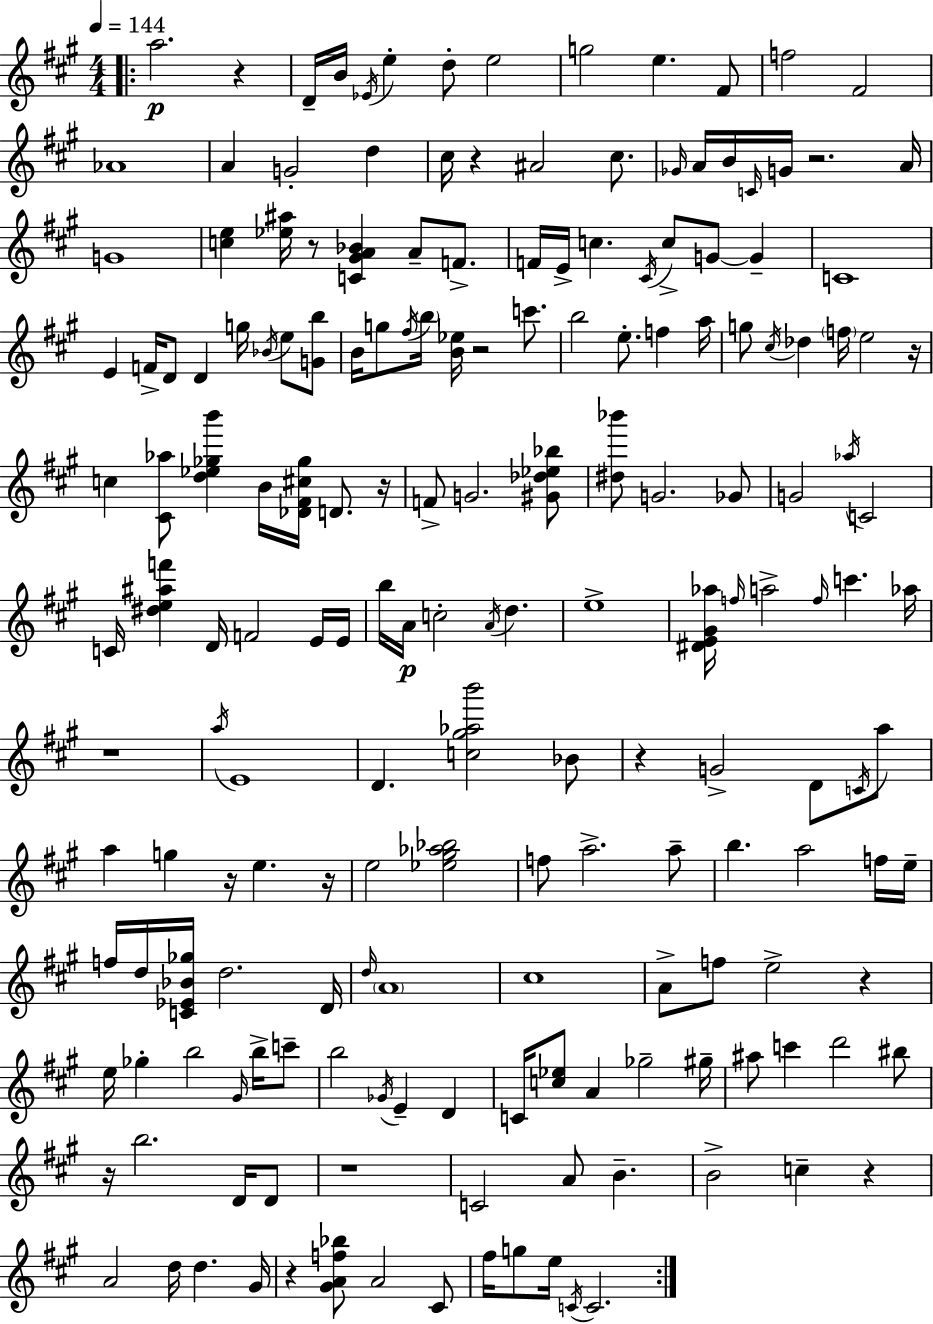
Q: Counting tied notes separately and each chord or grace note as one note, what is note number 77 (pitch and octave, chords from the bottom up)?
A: C4